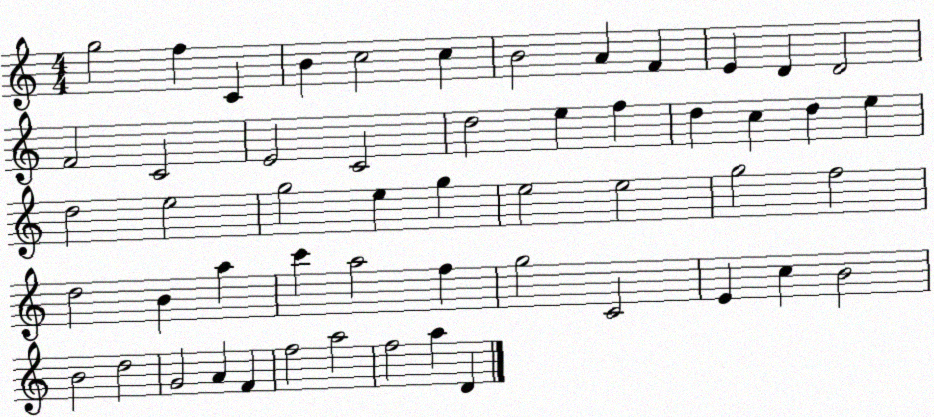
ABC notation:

X:1
T:
M:4/4
L:1/8
K:C
g4 f2 C2 | B2 c4 c2 | B4 A2 F2 | E2 D2 D4 |
F4 C4 | E4 C4 | d4 e2 f2 | d2 c2 d2 e2 |
d4 e4 | g4 e2 g2 | e4 e4 | g4 f4 |
d4 B2 a2 | c'2 a4 f2 | g4 C4 | E2 c2 B4 |
B4 d4 | G4 A2 F2 | f4 a4 | f4 a2 D2 |]